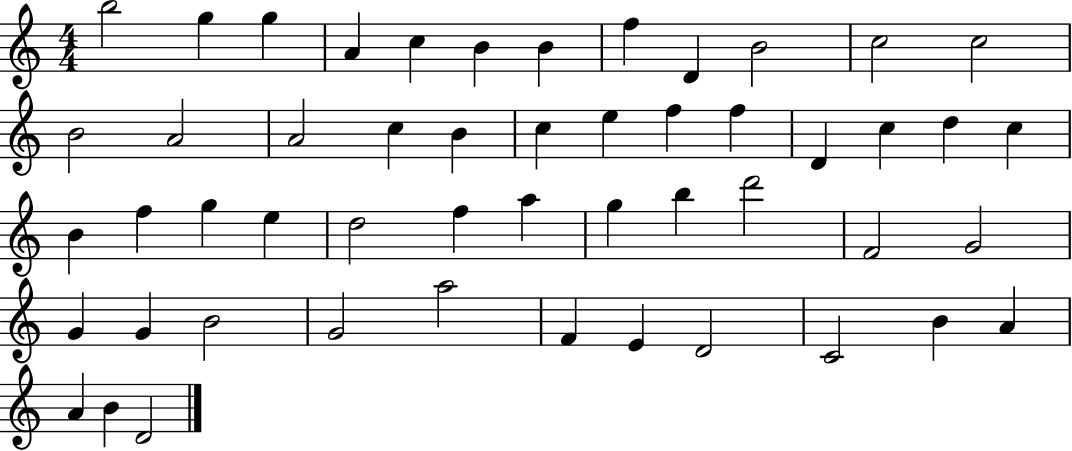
X:1
T:
M:4/4
L:1/8
K:C
b4 g2 g2 | A2 c2 B2 B2 | f2 D2 B4 | c4 c4 |
B4 A4 | A4 c2 B2 | c2 e2 f2 f2 | D2 c2 d2 c2 |
B2 f2 g2 e2 | d4 f2 a2 | g2 b2 d'4 | F4 G4 |
G2 G2 B4 | G4 a4 | F2 E2 D4 | C4 B2 A2 |
A2 B2 D4 |]